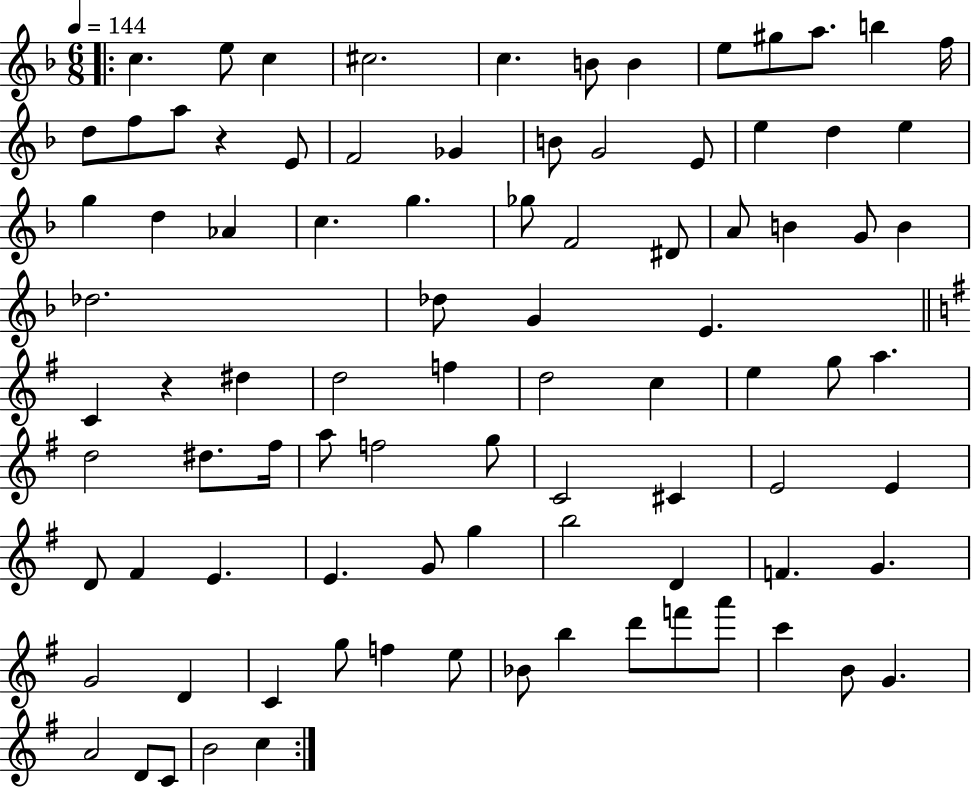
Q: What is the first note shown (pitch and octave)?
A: C5